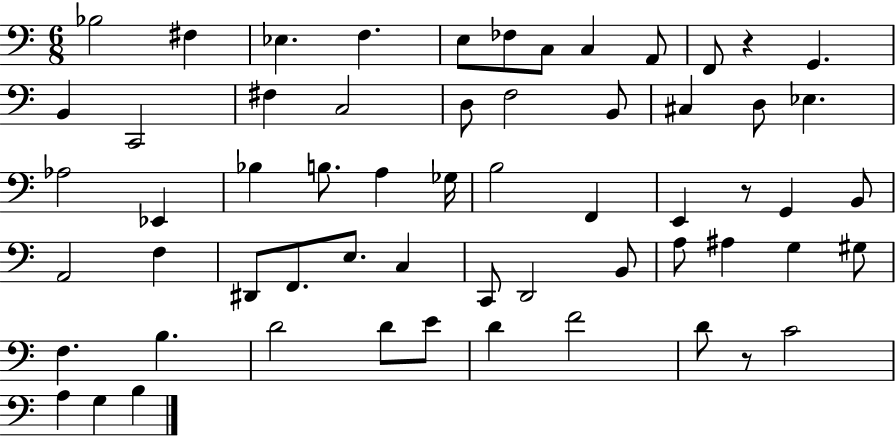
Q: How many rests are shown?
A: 3